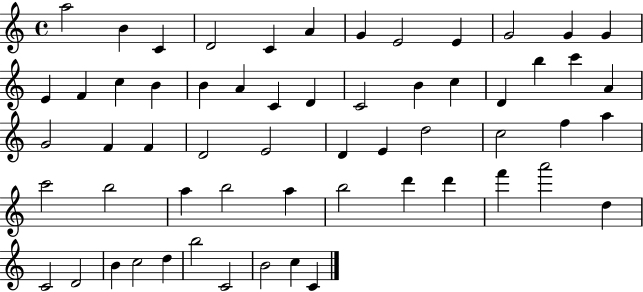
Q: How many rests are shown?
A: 0